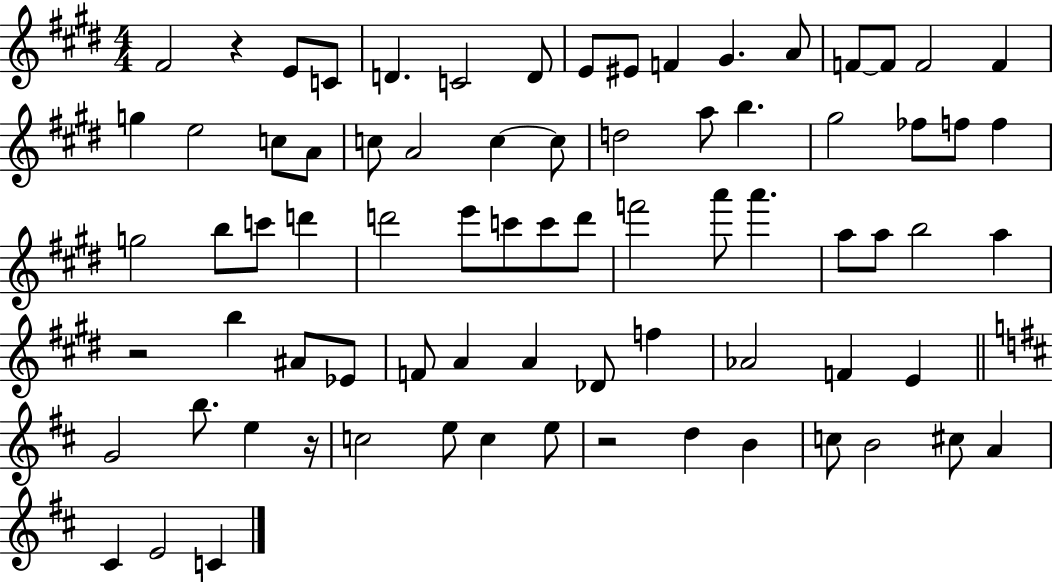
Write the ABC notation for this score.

X:1
T:
M:4/4
L:1/8
K:E
F4 z2 E =C | =D3 =C4 =D | E ^E =F2 G3 A | =F- =F =F4 =F2 |
=g2 e4 =c A | =c A4 =c2- =c | =d4 a b3 | g4 _f =f =f2 |
=g4 b =c' =d'2 | =d'4 e' =c' =c' =d' | =f'4 a' a'3 | a a b4 a2 |
z4 b2 ^A _E | =F A2 A2 _D =f2 | _A4 =F2 E2 ||
K:D
G4 b3/2 e2 z/2 | =c4 e =c2 e | z4 d2 B2 | =c B4 ^c A2 |
C2 E4 =C2 |]